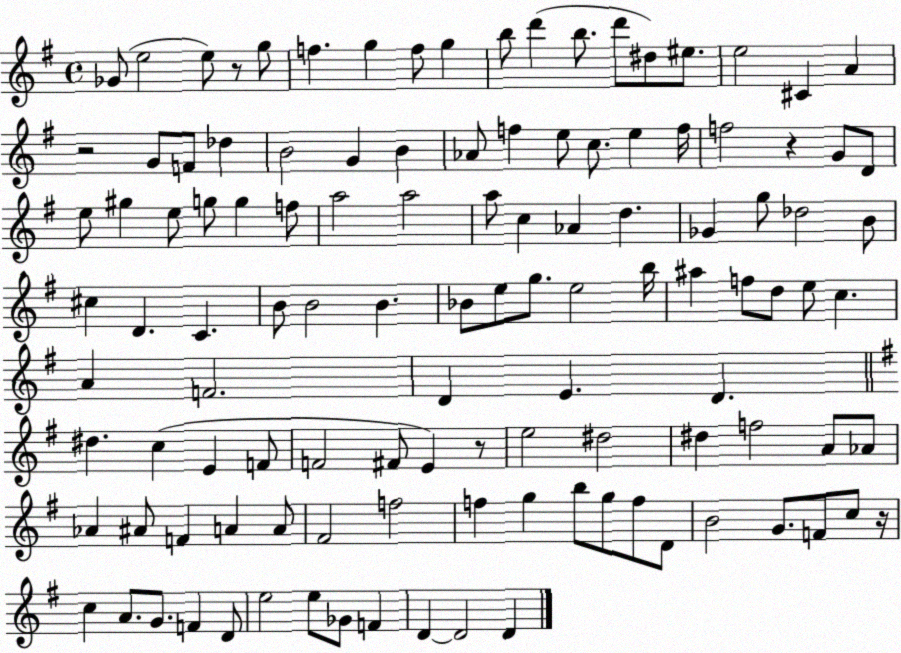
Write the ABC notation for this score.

X:1
T:
M:C
L:1/8
K:G
(_G e4 e) z =g | =f3 g2 =f g2 | b (d'2 b3/2 d' ^d) ^e3/2 | e4 ^C2 A2 |
z4 G =F _d2 | B4 G2 B2 | _A =f2 e c3/2 e2 =f/2 | =f4 z2 G D |
e ^g2 e =g =g2 =f | a4 a4 | a c2 _A2 d3 | _G2 =g _d4 B |
^c2 D3 =C3 | B B4 B3 | _B e g3/2 e4 =b/2 | ^a2 =f d e c3 |
A2 =F6 | D2 E3 D3 ||
K:Em
^d3 (c2 E2 =F | =F4 ^F E2) z | e4 ^d4 | ^d2 =f4 A _A |
_A2 ^A =F2 =A2 =A | F4 =f4 | =f2 g2 b g =f D | B4 G3/2 =F c z/2 |
c2 A3/2 G3/2 =F2 D | e4 e _G =F2 | D2- D4 D2 |]